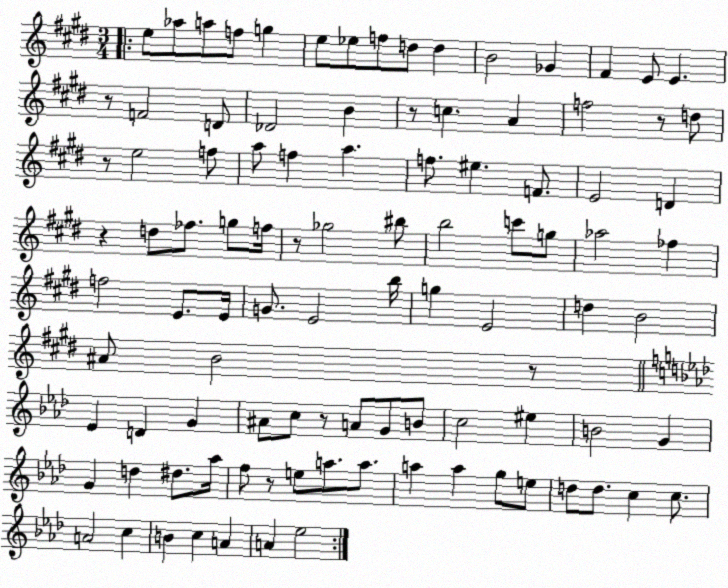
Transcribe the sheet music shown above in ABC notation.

X:1
T:
M:3/4
L:1/8
K:E
|: e _a =a =f =g2 | e _e =f =d =d2 | B4 _G2 | F2 E E3 |
z =F4 =D | _D4 B2 | z =c3 A2 | =f4 z =d |
z e4 =f | a =f2 a3 | =f3/2 ^e3 =F3/2 | E4 =D2 |
z2 =d _f3/2 =g =f/2 | z _g4 ^b | b4 =c' =g | _a4 _f2 |
=f4 E3/2 E/2 | =G3/2 E4 b/2 | =g2 E4 | =d2 B4 |
^A B4 z ||
K:Ab
E2 =D2 G2 | ^A c z =A G =B | c4 ^e2 | =B4 G2 |
G2 =d2 ^d3/2 a/2 | f z =e =a3/2 =a3/2 | =a2 =a2 g =e | =d =d3/2 c2 c3/2 |
=A4 c2 | =B2 c2 =A2 | =A2 e4 :|